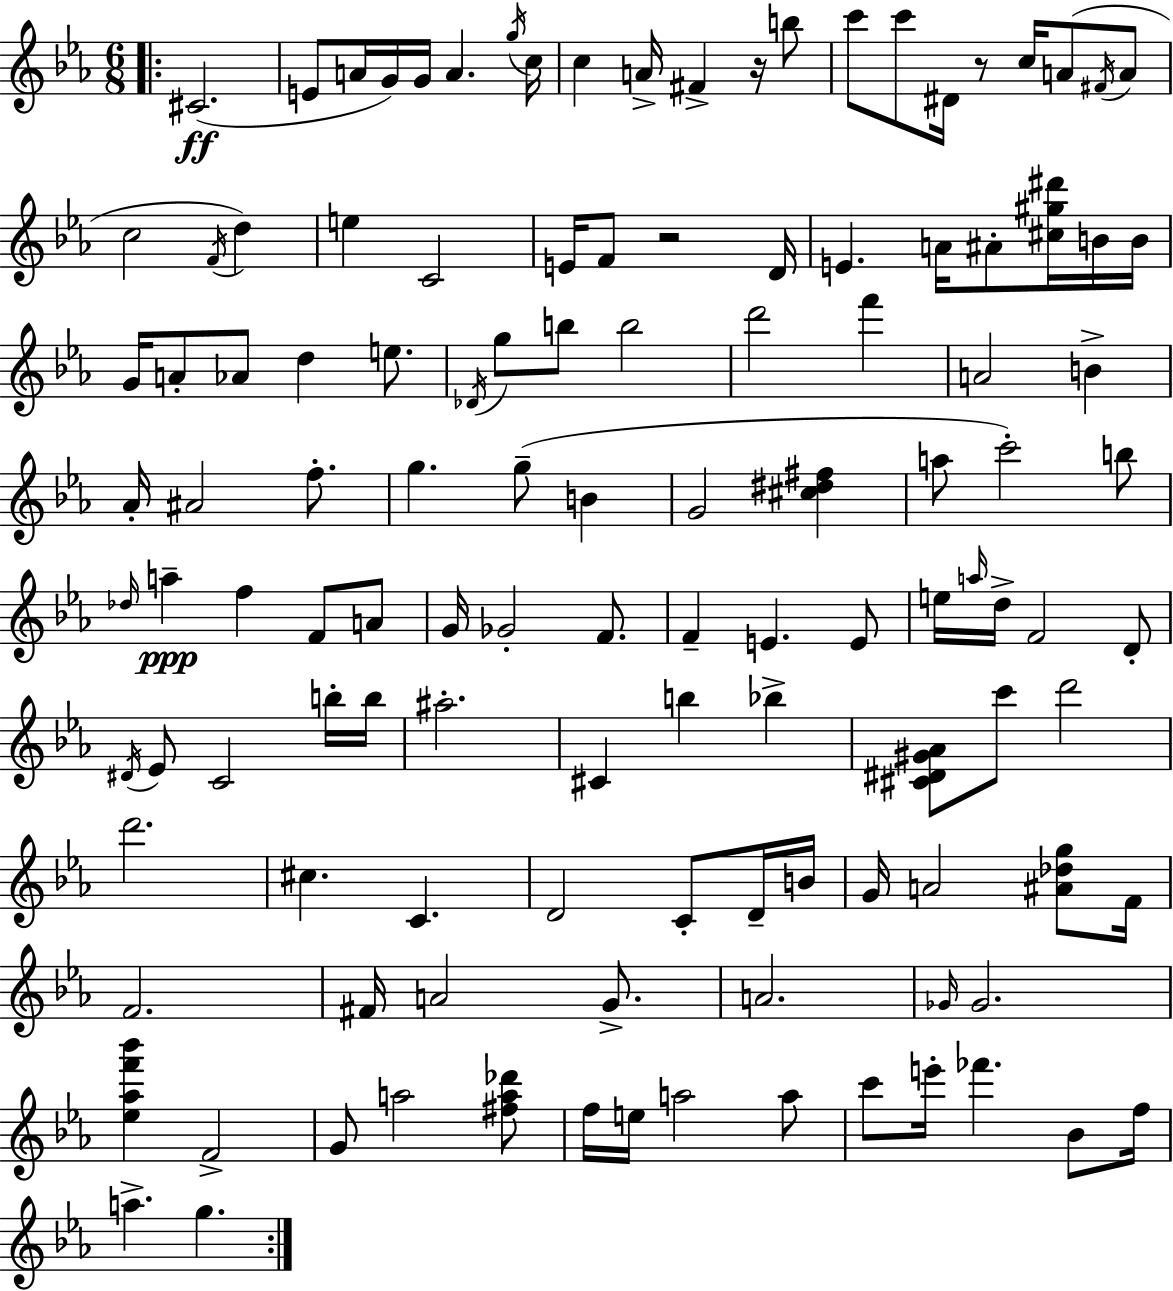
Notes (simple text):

C#4/h. E4/e A4/s G4/s G4/s A4/q. {G5/s} C5/s C5/q A4/s F#4/q R/s B5/e C6/e C6/e D#4/s R/e C5/s A4/e {F#4/s} A4/e C5/h {F4/s} D5/q E5/q C4/h E4/s F4/e R/h D4/s E4/q. A4/s A#4/e [C#5,G#5,D#6]/s B4/s B4/s G4/s A4/e Ab4/e D5/q E5/e. {Db4/s} G5/e B5/e B5/h D6/h F6/q A4/h B4/q Ab4/s A#4/h F5/e. G5/q. G5/e B4/q G4/h [C#5,D#5,F#5]/q A5/e C6/h B5/e {Db5/s} A5/q F5/q F4/e A4/e G4/s Gb4/h F4/e. F4/q E4/q. E4/e E5/s {A5/s} D5/s F4/h D4/e {D#4/s} Eb4/e C4/h B5/s B5/s A#5/h. C#4/q B5/q Bb5/q [C#4,D#4,G#4,Ab4]/e C6/e D6/h D6/h. C#5/q. C4/q. D4/h C4/e D4/s B4/s G4/s A4/h [A#4,Db5,G5]/e F4/s F4/h. F#4/s A4/h G4/e. A4/h. {Gb4/s} Gb4/h. [Eb5,Ab5,F6,Bb6]/q F4/h G4/e A5/h [F#5,A5,Db6]/e F5/s E5/s A5/h A5/e C6/e E6/s Fb6/q. Bb4/e F5/s A5/q. G5/q.